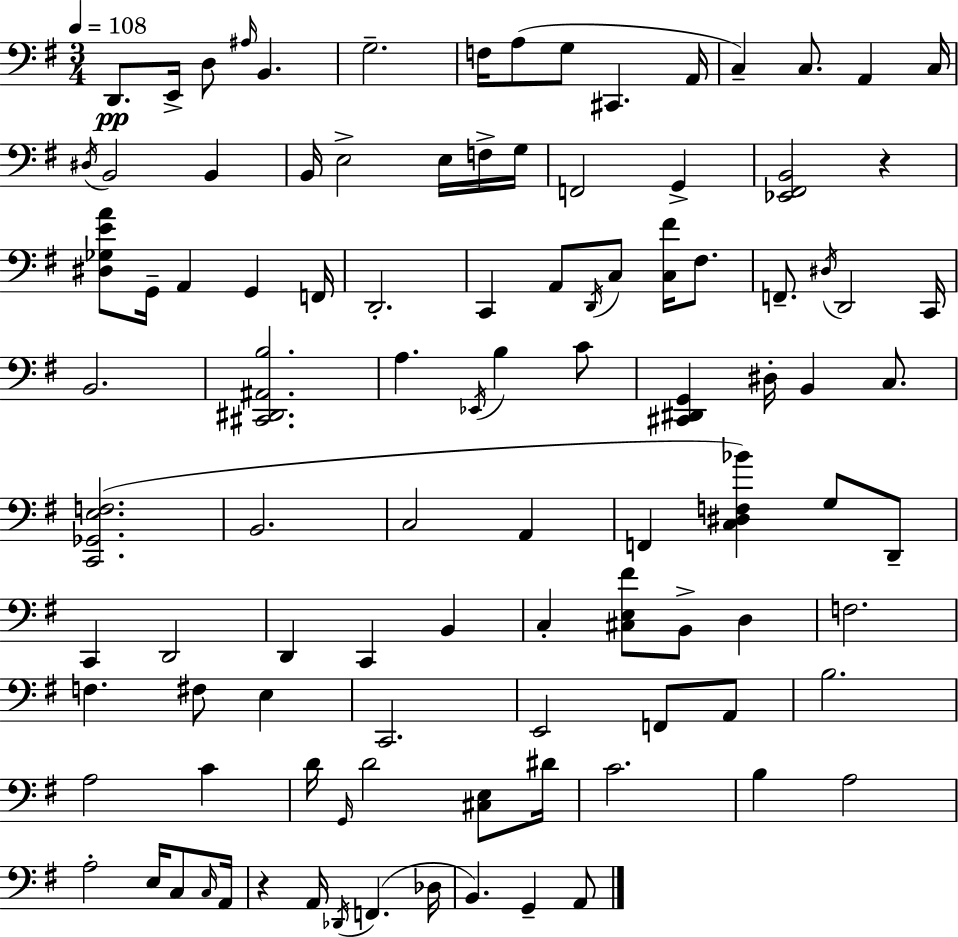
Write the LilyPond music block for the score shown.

{
  \clef bass
  \numericTimeSignature
  \time 3/4
  \key e \minor
  \tempo 4 = 108
  d,8.\pp e,16-> d8 \grace { ais16 } b,4. | g2.-- | f16 a8( g8 cis,4. a,16 | c4--) c8. a,4 c16 | \break \acciaccatura { dis16 } b,2 b,4 | b,16 e2-> e16 f16-> g16 | f,2 g,4-> | <ees, fis, b,>2 r4 | \break <dis ges e' a'>8 g,16-- a,4 g,4 f,16 | d,2.-. | c,4 a,8 \acciaccatura { d,16 } c8 <c fis'>16 fis8. | f,8.-- \acciaccatura { dis16 } d,2 c,16 | \break b,2. | <cis, dis, ais, b>2. | a4. \acciaccatura { ees,16 } b4 c'8 | <cis, dis, g,>4 dis16-. b,4 c8. | \break <c, ges, e f>2.( | b,2. | c2 a,4 | f,4 <c dis f bes'>4) g8 d,8-- | \break c,4 d,2 | d,4 c,4 b,4 | c4-. <cis e fis'>8 b,8-> d4 | f2. | \break f4. fis8 e4 | c,2. | e,2 f,8 a,8 | b2. | \break a2 c'4 | d'16 \grace { g,16 } d'2 <cis e>8 dis'16 | c'2. | b4 a2 | \break a2-. e16 c8 \grace { c16 } a,16 | r4 a,16 \acciaccatura { des,16 } f,4.( des16 | b,4.) g,4-- a,8 | \bar "|."
}